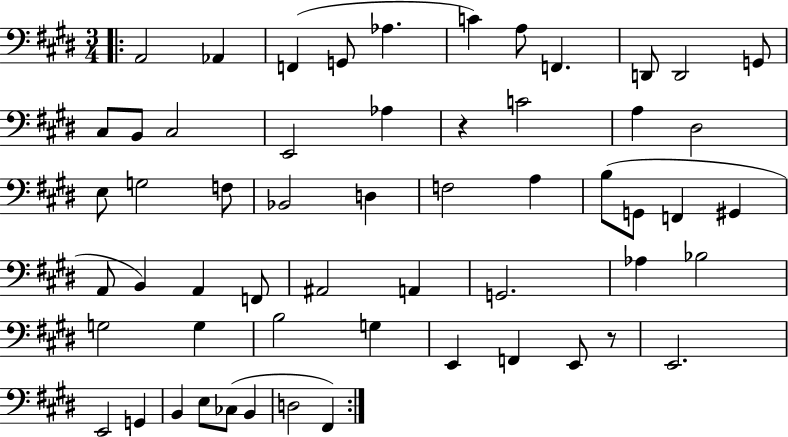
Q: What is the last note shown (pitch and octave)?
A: F#2